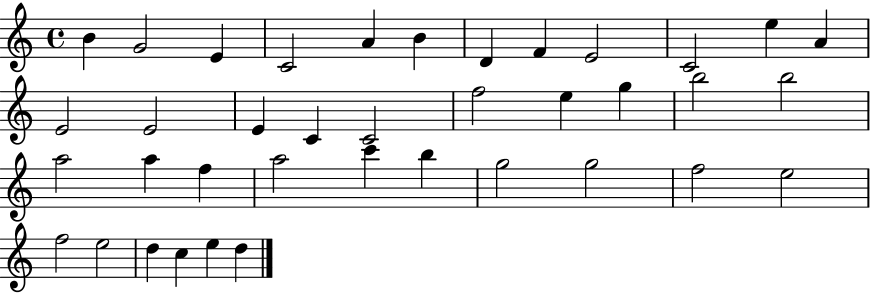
B4/q G4/h E4/q C4/h A4/q B4/q D4/q F4/q E4/h C4/h E5/q A4/q E4/h E4/h E4/q C4/q C4/h F5/h E5/q G5/q B5/h B5/h A5/h A5/q F5/q A5/h C6/q B5/q G5/h G5/h F5/h E5/h F5/h E5/h D5/q C5/q E5/q D5/q